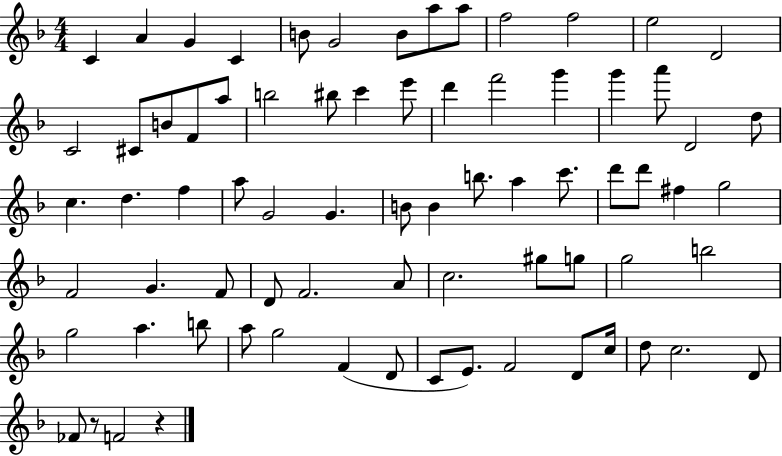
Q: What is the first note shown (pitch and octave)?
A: C4